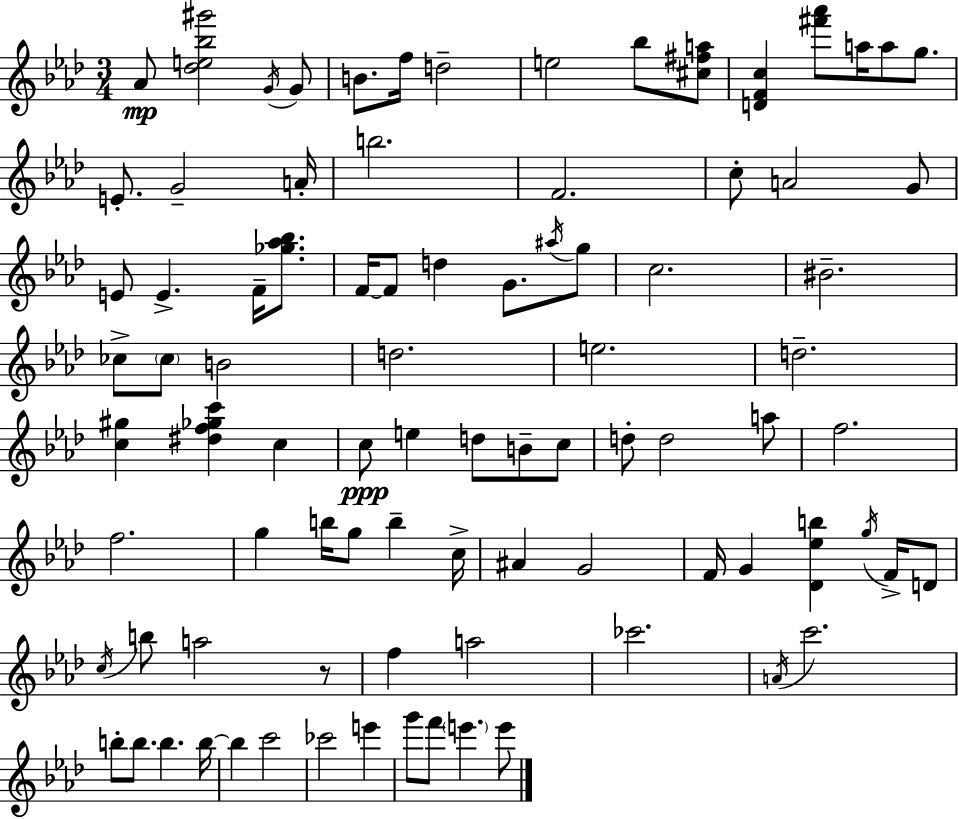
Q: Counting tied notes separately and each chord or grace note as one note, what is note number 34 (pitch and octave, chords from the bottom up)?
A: C5